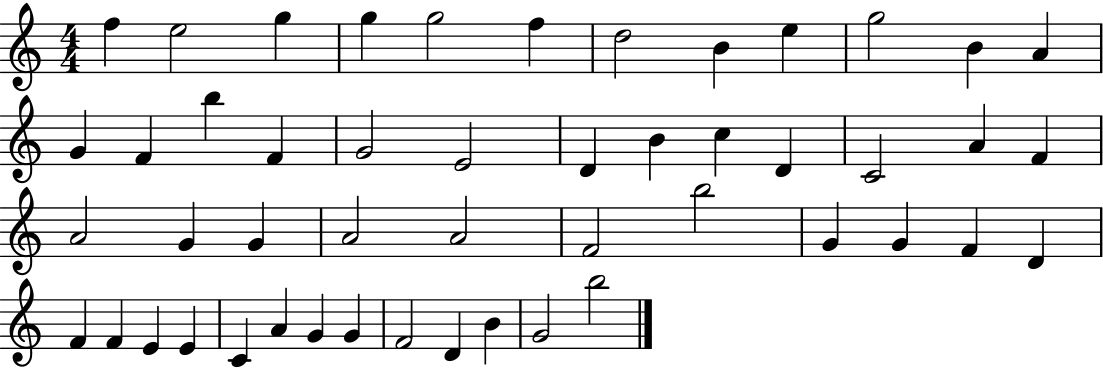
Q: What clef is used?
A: treble